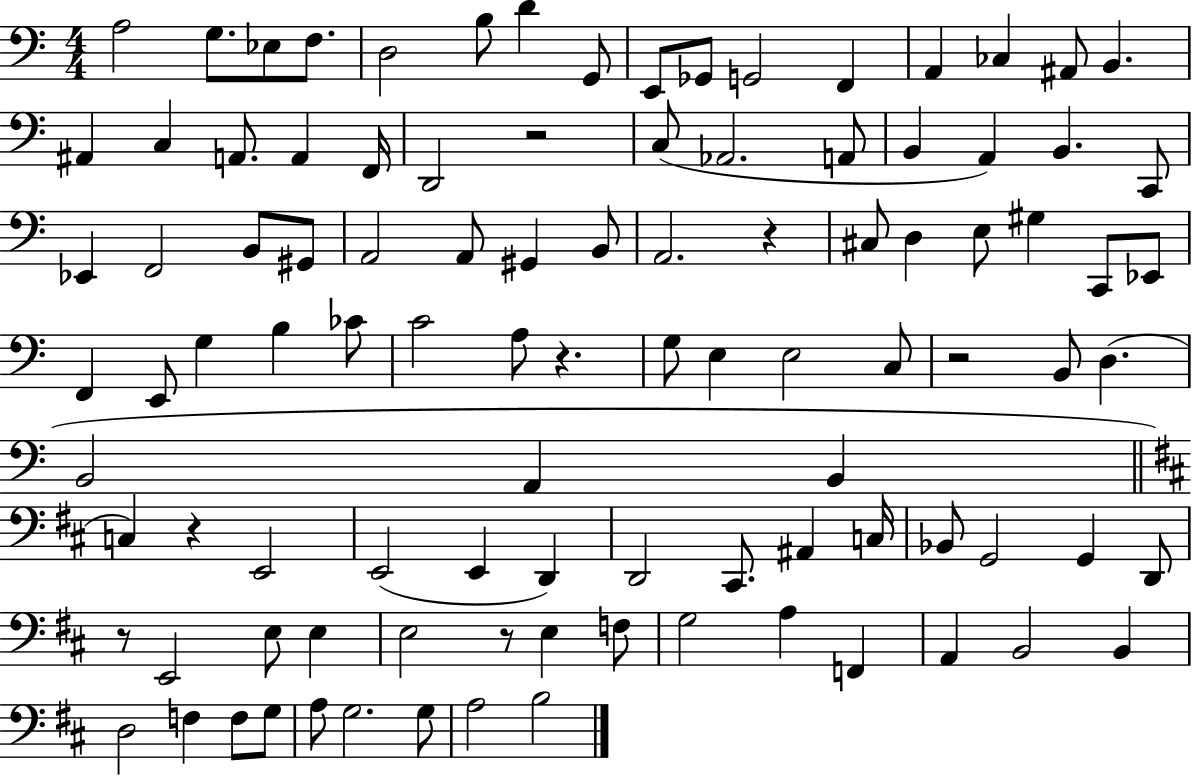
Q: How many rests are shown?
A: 7